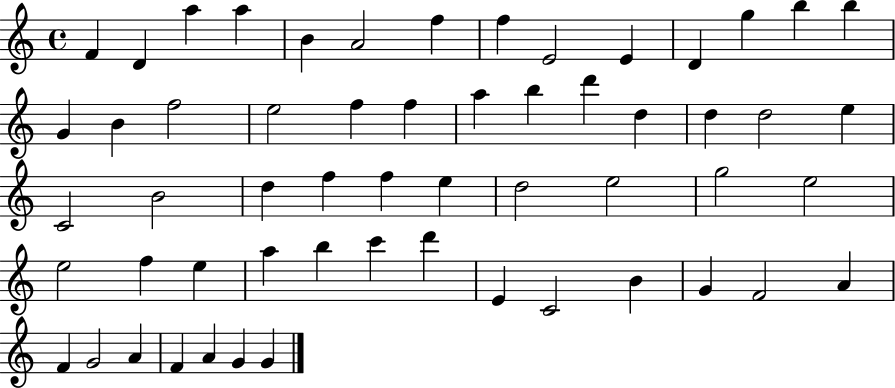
X:1
T:
M:C
L:1/8
K:C
F2 D2 a2 a2 | B2 A4 f2 | f2 E4 E2 | D2 g2 b2 b2 |
G2 B2 f4 | e4 f2 f2 | a2 b2 d'2 d2 | d2 d4 e2 |
C4 B4 | d2 f2 f2 e2 | d4 e4 | g4 e4 |
e4 f2 e2 | a2 b2 c'2 d'2 | E2 C4 B2 | G2 F4 A2 |
F2 G4 A2 | F2 A2 G2 G2 |]